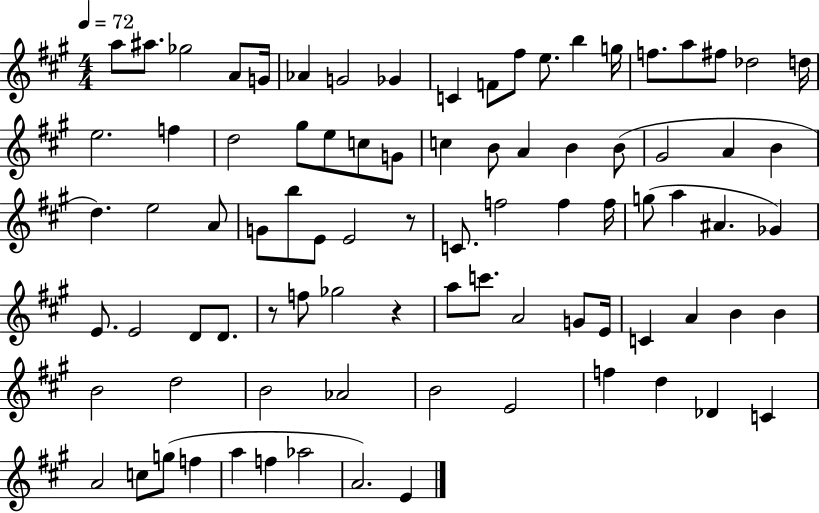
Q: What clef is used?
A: treble